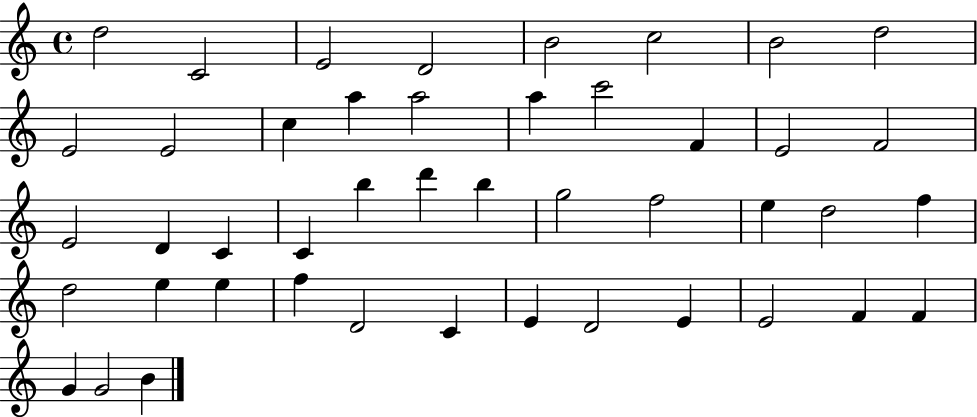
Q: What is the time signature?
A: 4/4